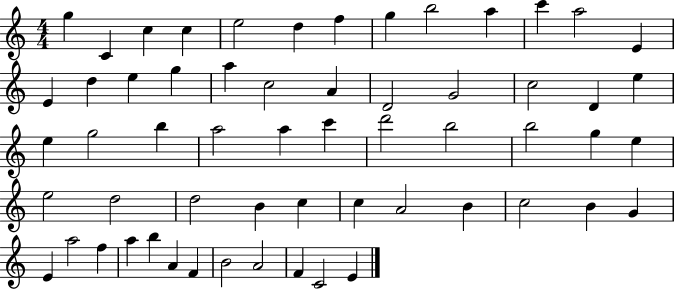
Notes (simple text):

G5/q C4/q C5/q C5/q E5/h D5/q F5/q G5/q B5/h A5/q C6/q A5/h E4/q E4/q D5/q E5/q G5/q A5/q C5/h A4/q D4/h G4/h C5/h D4/q E5/q E5/q G5/h B5/q A5/h A5/q C6/q D6/h B5/h B5/h G5/q E5/q E5/h D5/h D5/h B4/q C5/q C5/q A4/h B4/q C5/h B4/q G4/q E4/q A5/h F5/q A5/q B5/q A4/q F4/q B4/h A4/h F4/q C4/h E4/q